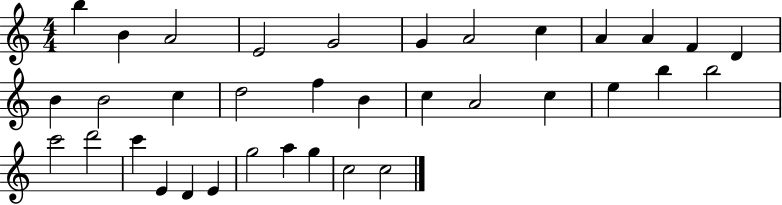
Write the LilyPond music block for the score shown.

{
  \clef treble
  \numericTimeSignature
  \time 4/4
  \key c \major
  b''4 b'4 a'2 | e'2 g'2 | g'4 a'2 c''4 | a'4 a'4 f'4 d'4 | \break b'4 b'2 c''4 | d''2 f''4 b'4 | c''4 a'2 c''4 | e''4 b''4 b''2 | \break c'''2 d'''2 | c'''4 e'4 d'4 e'4 | g''2 a''4 g''4 | c''2 c''2 | \break \bar "|."
}